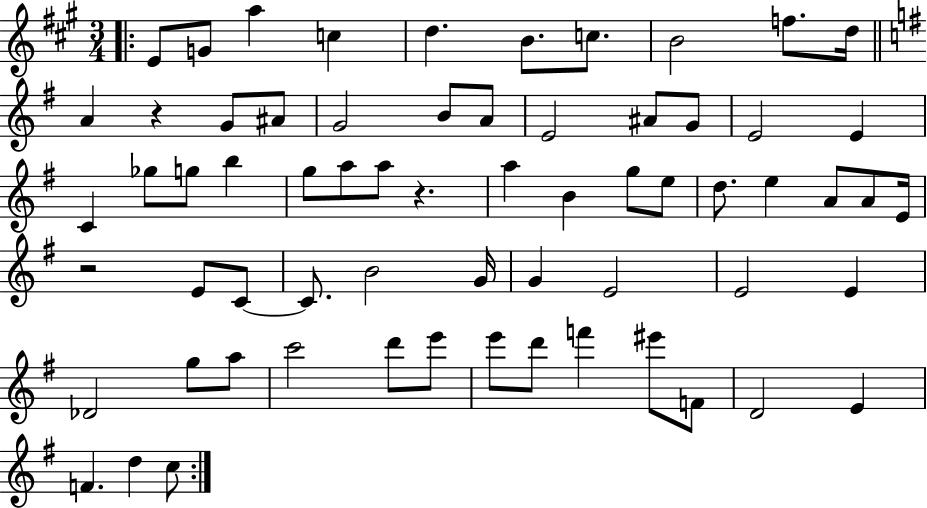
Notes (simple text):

E4/e G4/e A5/q C5/q D5/q. B4/e. C5/e. B4/h F5/e. D5/s A4/q R/q G4/e A#4/e G4/h B4/e A4/e E4/h A#4/e G4/e E4/h E4/q C4/q Gb5/e G5/e B5/q G5/e A5/e A5/e R/q. A5/q B4/q G5/e E5/e D5/e. E5/q A4/e A4/e E4/s R/h E4/e C4/e C4/e. B4/h G4/s G4/q E4/h E4/h E4/q Db4/h G5/e A5/e C6/h D6/e E6/e E6/e D6/e F6/q E#6/e F4/e D4/h E4/q F4/q. D5/q C5/e